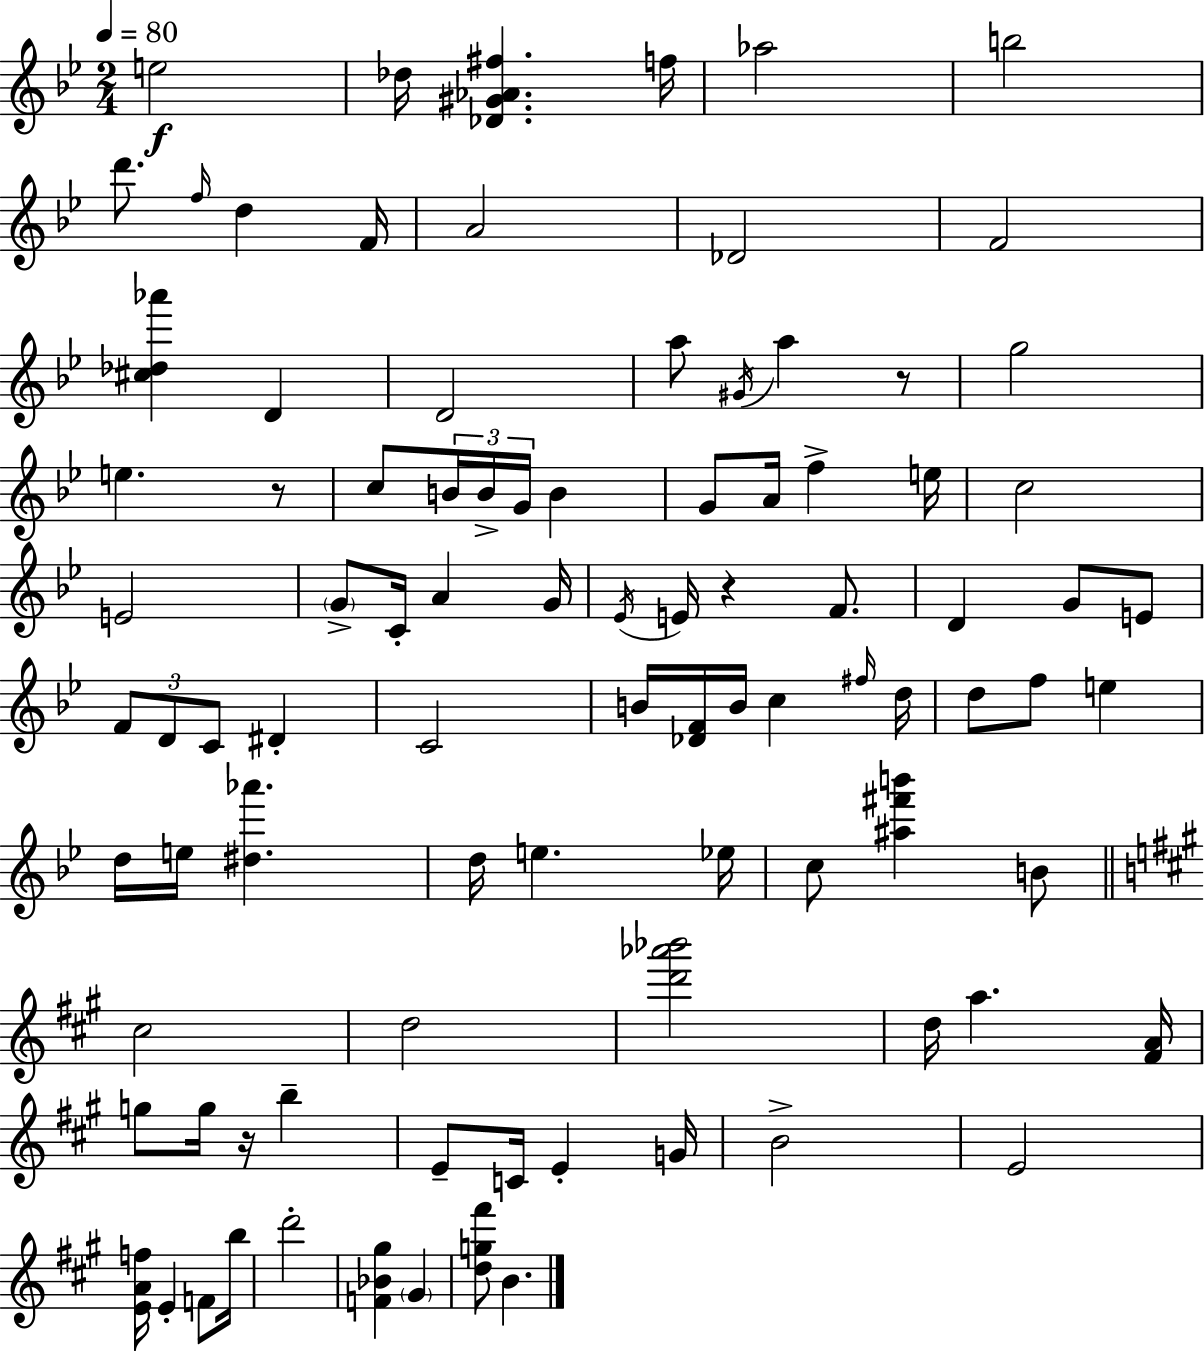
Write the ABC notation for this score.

X:1
T:
M:2/4
L:1/8
Q:1/4=80
K:Gm
!f!=e4 | _d/2 [_D^G_A^f]3 =f/2 | _a4 | =b4 |
d'3/2 {f/2} d2 F/2 | A4 | _D4 | F4 |
[^c_d_a']2 =D2 | D4 | a {/^G/2} a2 z | g4 |
=e3 z | c (3=B/2 !accent!=B/2 G/2 =B2 | G A/2 !accent!f2 =e/2 | c4 |
=E4 | !accent!G .C/2 A2 G/2 | {/E/2} =E/2 z2 F3/2 | D2 G =E |
(3F D C .^D2 | C4 | =B/2 [_DF]/2 =B/2 c2 {^f/2} =d/2 | d f =e2 |
d/2 =e/2 [^d_a']3 | d/2 =e3 _e/2 | c [^a^f'=b']2 =B ||
K:A
c4 | d4 | [d'_a'_b']4 | d/2 a3 [FA]/2 |
=g =g/2 z/2 !tenuto!b2 | !tenuto!E =C/2 .E2 =G/2 | !accent!B4 | E4 |
[EA=f]/2 .E2 =F b/2 | .d'4 | [=F_Bg]2 G2 | [d=gf'] B3 |]